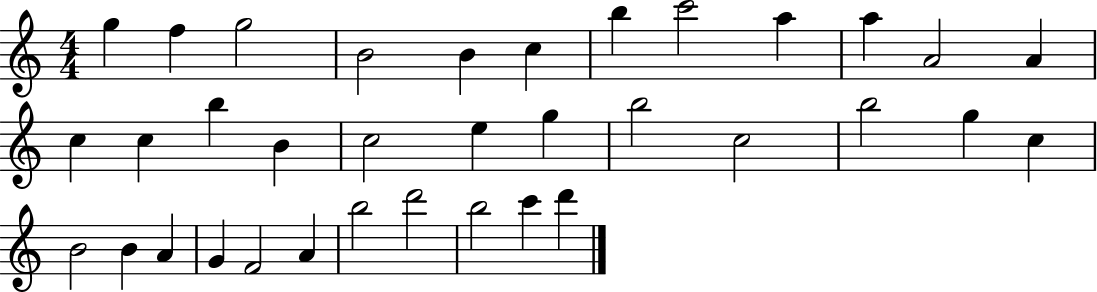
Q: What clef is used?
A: treble